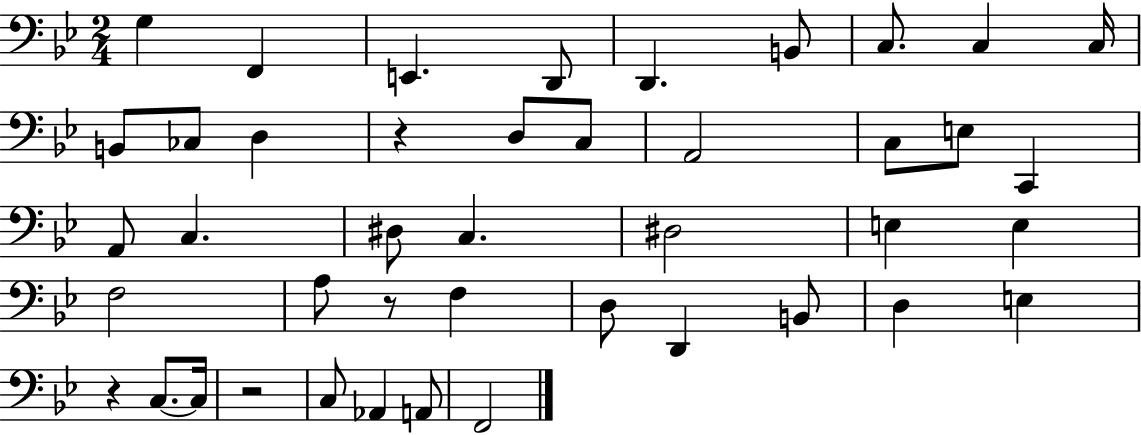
G3/q F2/q E2/q. D2/e D2/q. B2/e C3/e. C3/q C3/s B2/e Cb3/e D3/q R/q D3/e C3/e A2/h C3/e E3/e C2/q A2/e C3/q. D#3/e C3/q. D#3/h E3/q E3/q F3/h A3/e R/e F3/q D3/e D2/q B2/e D3/q E3/q R/q C3/e. C3/s R/h C3/e Ab2/q A2/e F2/h